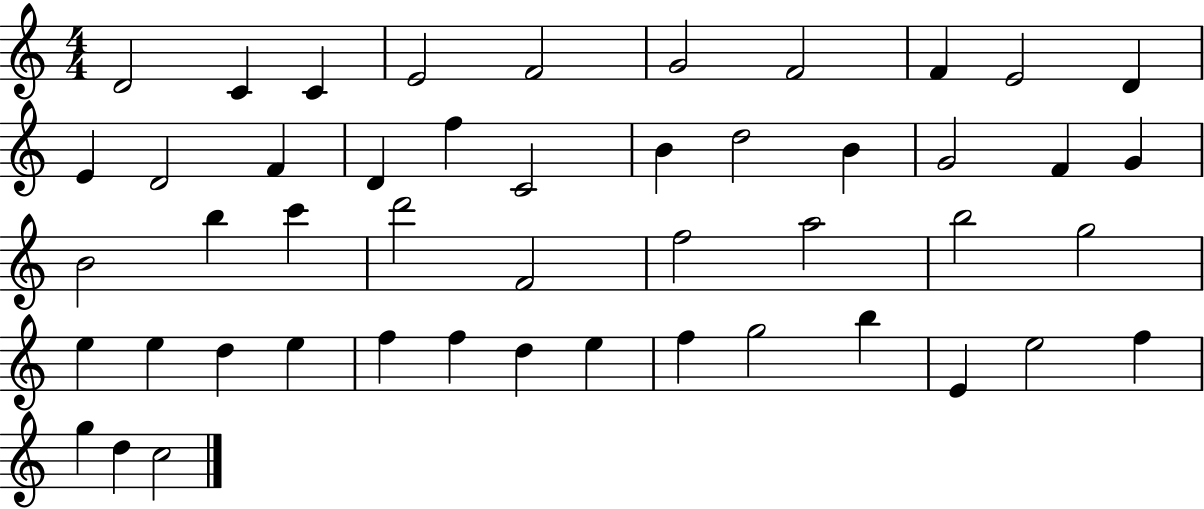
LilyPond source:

{
  \clef treble
  \numericTimeSignature
  \time 4/4
  \key c \major
  d'2 c'4 c'4 | e'2 f'2 | g'2 f'2 | f'4 e'2 d'4 | \break e'4 d'2 f'4 | d'4 f''4 c'2 | b'4 d''2 b'4 | g'2 f'4 g'4 | \break b'2 b''4 c'''4 | d'''2 f'2 | f''2 a''2 | b''2 g''2 | \break e''4 e''4 d''4 e''4 | f''4 f''4 d''4 e''4 | f''4 g''2 b''4 | e'4 e''2 f''4 | \break g''4 d''4 c''2 | \bar "|."
}